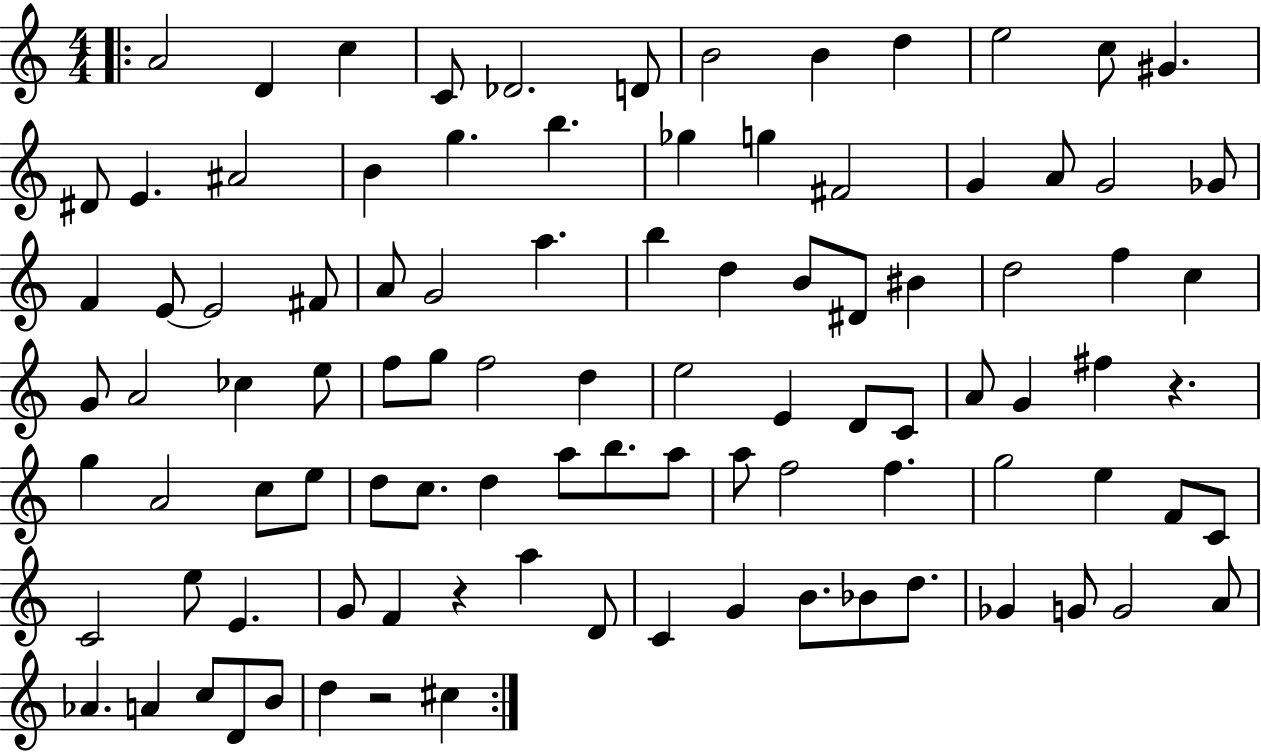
{
  \clef treble
  \numericTimeSignature
  \time 4/4
  \key c \major
  \repeat volta 2 { \bar ".|:" a'2 d'4 c''4 | c'8 des'2. d'8 | b'2 b'4 d''4 | e''2 c''8 gis'4. | \break dis'8 e'4. ais'2 | b'4 g''4. b''4. | ges''4 g''4 fis'2 | g'4 a'8 g'2 ges'8 | \break f'4 e'8~ e'2 fis'8 | a'8 g'2 a''4. | b''4 d''4 b'8 dis'8 bis'4 | d''2 f''4 c''4 | \break g'8 a'2 ces''4 e''8 | f''8 g''8 f''2 d''4 | e''2 e'4 d'8 c'8 | a'8 g'4 fis''4 r4. | \break g''4 a'2 c''8 e''8 | d''8 c''8. d''4 a''8 b''8. a''8 | a''8 f''2 f''4. | g''2 e''4 f'8 c'8 | \break c'2 e''8 e'4. | g'8 f'4 r4 a''4 d'8 | c'4 g'4 b'8. bes'8 d''8. | ges'4 g'8 g'2 a'8 | \break aes'4. a'4 c''8 d'8 b'8 | d''4 r2 cis''4 | }
}